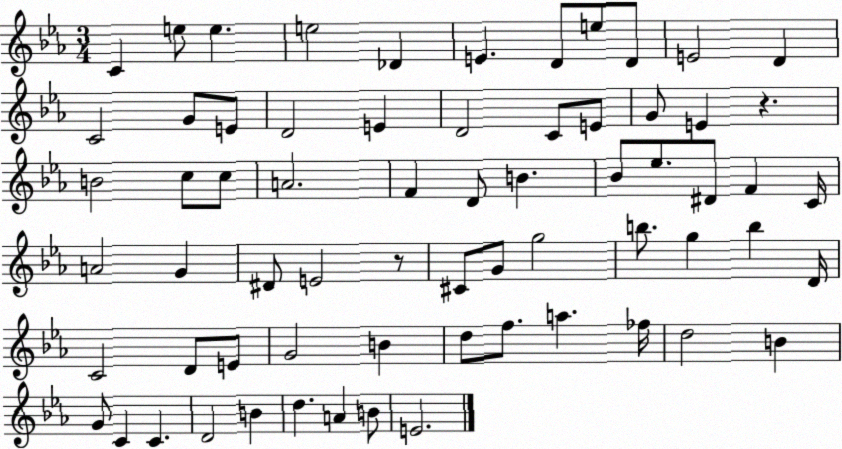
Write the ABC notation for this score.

X:1
T:
M:3/4
L:1/8
K:Eb
C2 =e =e3 | =e4 _D2 | =E3 D =e D | =E4 D2 |
C4 G =E | D4 =E2 | D4 C =E | G =E2 z3 |
=B4 c c | =A6 | F2 D =B3 | B e3/2 ^D F2 C/2 |
=A4 G2 | ^D =E4 z | ^C G g4 | =b3/2 g2 =b2 D/2 |
C4 D =E | G4 =B2 | d f3/2 =a3 _f/2 | d4 =B2 |
G C2 C3 | D4 =B2 | d3 =A2 =B | =E6 |]